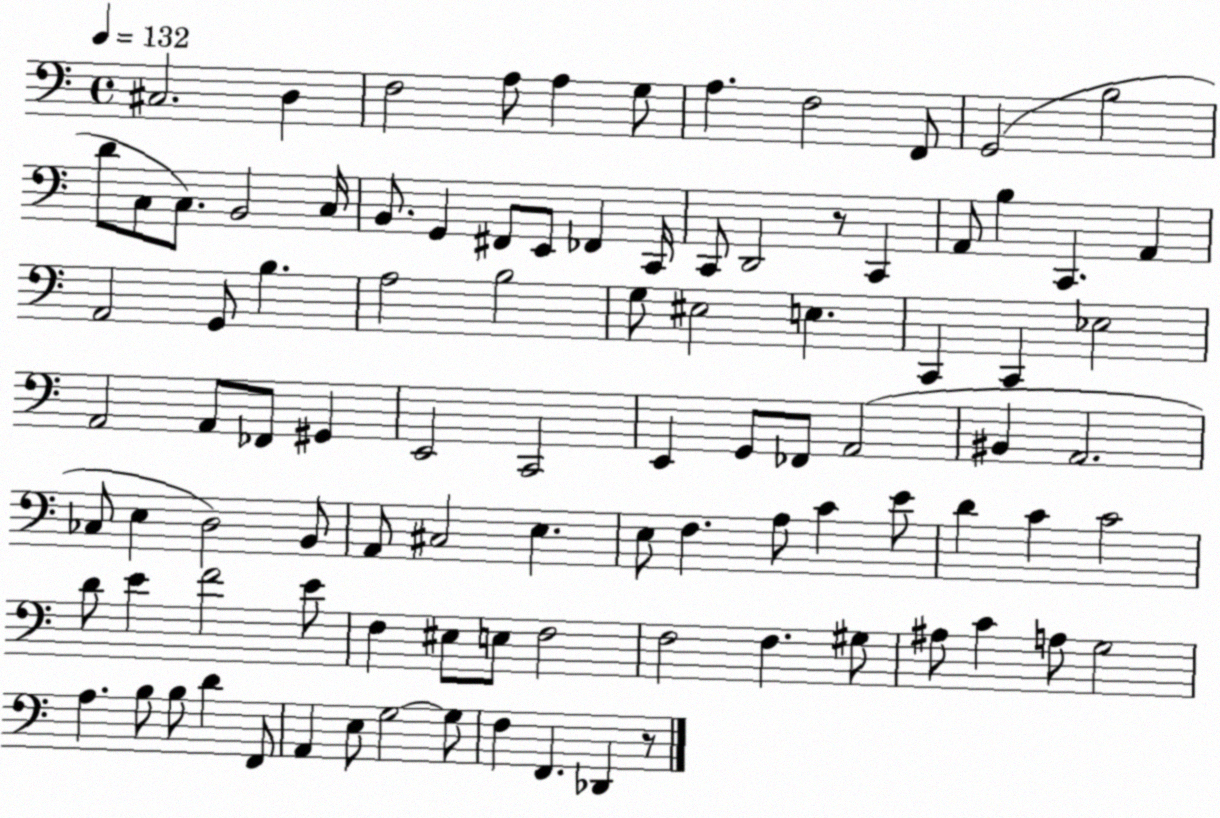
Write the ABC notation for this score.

X:1
T:
M:C
L:1/8
Q:1/4=132
K:C clef=bass
^C,6 D,2 | F,4 A, A,2 G, | A,3 F,4 F,, | (G,,4 B,4 |
D C, C,3/2) B,,4 C,/2 | B,,3/2 G,,2 ^F,, E,, _F,,2 C,,/2 | C,, D,,4 z C,,2 | A,, B,2 C,,3 A,,2 |
A,,4 G,, B,3 | A,4 B,4 | G, ^E,4 =E,3 | C,,2 C,,2 _E,4 |
A,,4 A,, _F,, ^G,,2 | E,,4 C,,4 | E,,2 G,, _F,, (A,,4 | ^B,,2 A,,6 |
_C, E,2 D,4) B,, | A,, ^C,4 E,3 | E, F,3 A, C2 E | D2 C2 C4 |
D E2 F4 E | F,2 ^E, =E, F,4 | F,4 F,3 ^G, | ^A, C2 =A, G,4 |
A,3 B, B, D2 F,, | A,,2 E, G,4- G, | F,2 F,,3 _D,,2 z |]